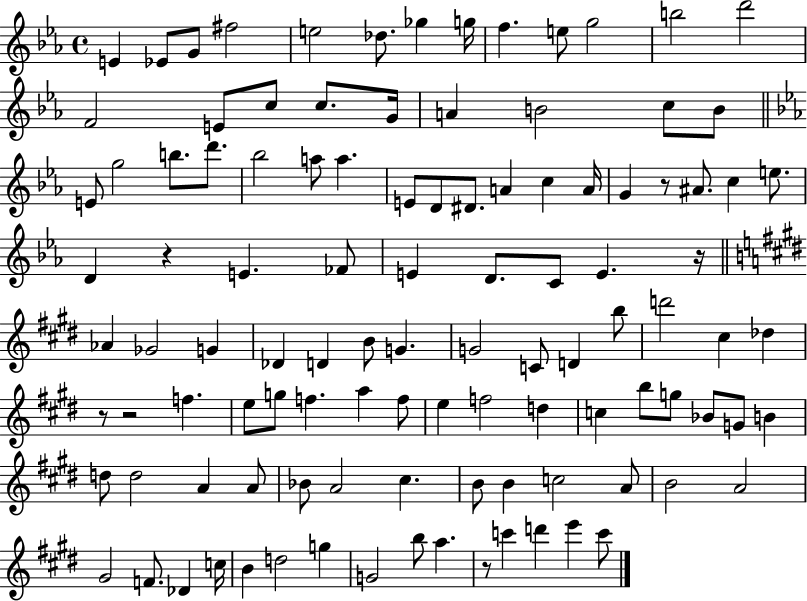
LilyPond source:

{
  \clef treble
  \time 4/4
  \defaultTimeSignature
  \key ees \major
  e'4 ees'8 g'8 fis''2 | e''2 des''8. ges''4 g''16 | f''4. e''8 g''2 | b''2 d'''2 | \break f'2 e'8 c''8 c''8. g'16 | a'4 b'2 c''8 b'8 | \bar "||" \break \key c \minor e'8 g''2 b''8. d'''8. | bes''2 a''8 a''4. | e'8 d'8 dis'8. a'4 c''4 a'16 | g'4 r8 ais'8. c''4 e''8. | \break d'4 r4 e'4. fes'8 | e'4 d'8. c'8 e'4. r16 | \bar "||" \break \key e \major aes'4 ges'2 g'4 | des'4 d'4 b'8 g'4. | g'2 c'8 d'4 b''8 | d'''2 cis''4 des''4 | \break r8 r2 f''4. | e''8 g''8 f''4. a''4 f''8 | e''4 f''2 d''4 | c''4 b''8 g''8 bes'8 g'8 b'4 | \break d''8 d''2 a'4 a'8 | bes'8 a'2 cis''4. | b'8 b'4 c''2 a'8 | b'2 a'2 | \break gis'2 f'8. des'4 c''16 | b'4 d''2 g''4 | g'2 b''8 a''4. | r8 c'''4 d'''4 e'''4 c'''8 | \break \bar "|."
}